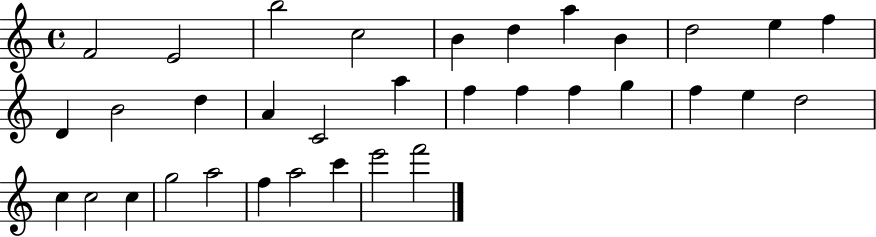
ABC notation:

X:1
T:
M:C
L:1/8
K:C
F4 E4 | b4 c4 | B2 d2 a2 B2 | d4 e2 f2 |
D2 B4 d2 | A2 C4 a2 | f2 f2 f2 g2 | f2 e2 d4 |
c2 c4 c2 | g4 a4 | f2 a4 c'2 | e'4 f'4 |]